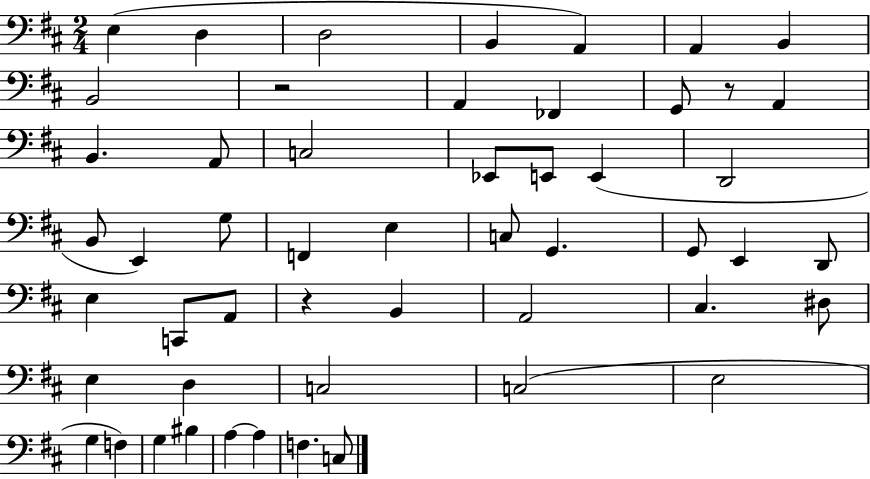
{
  \clef bass
  \numericTimeSignature
  \time 2/4
  \key d \major
  e4( d4 | d2 | b,4 a,4) | a,4 b,4 | \break b,2 | r2 | a,4 fes,4 | g,8 r8 a,4 | \break b,4. a,8 | c2 | ees,8 e,8 e,4( | d,2 | \break b,8 e,4) g8 | f,4 e4 | c8 g,4. | g,8 e,4 d,8 | \break e4 c,8 a,8 | r4 b,4 | a,2 | cis4. dis8 | \break e4 d4 | c2 | c2( | e2 | \break g4 f4) | g4 bis4 | a4~ a4 | f4. c8 | \break \bar "|."
}